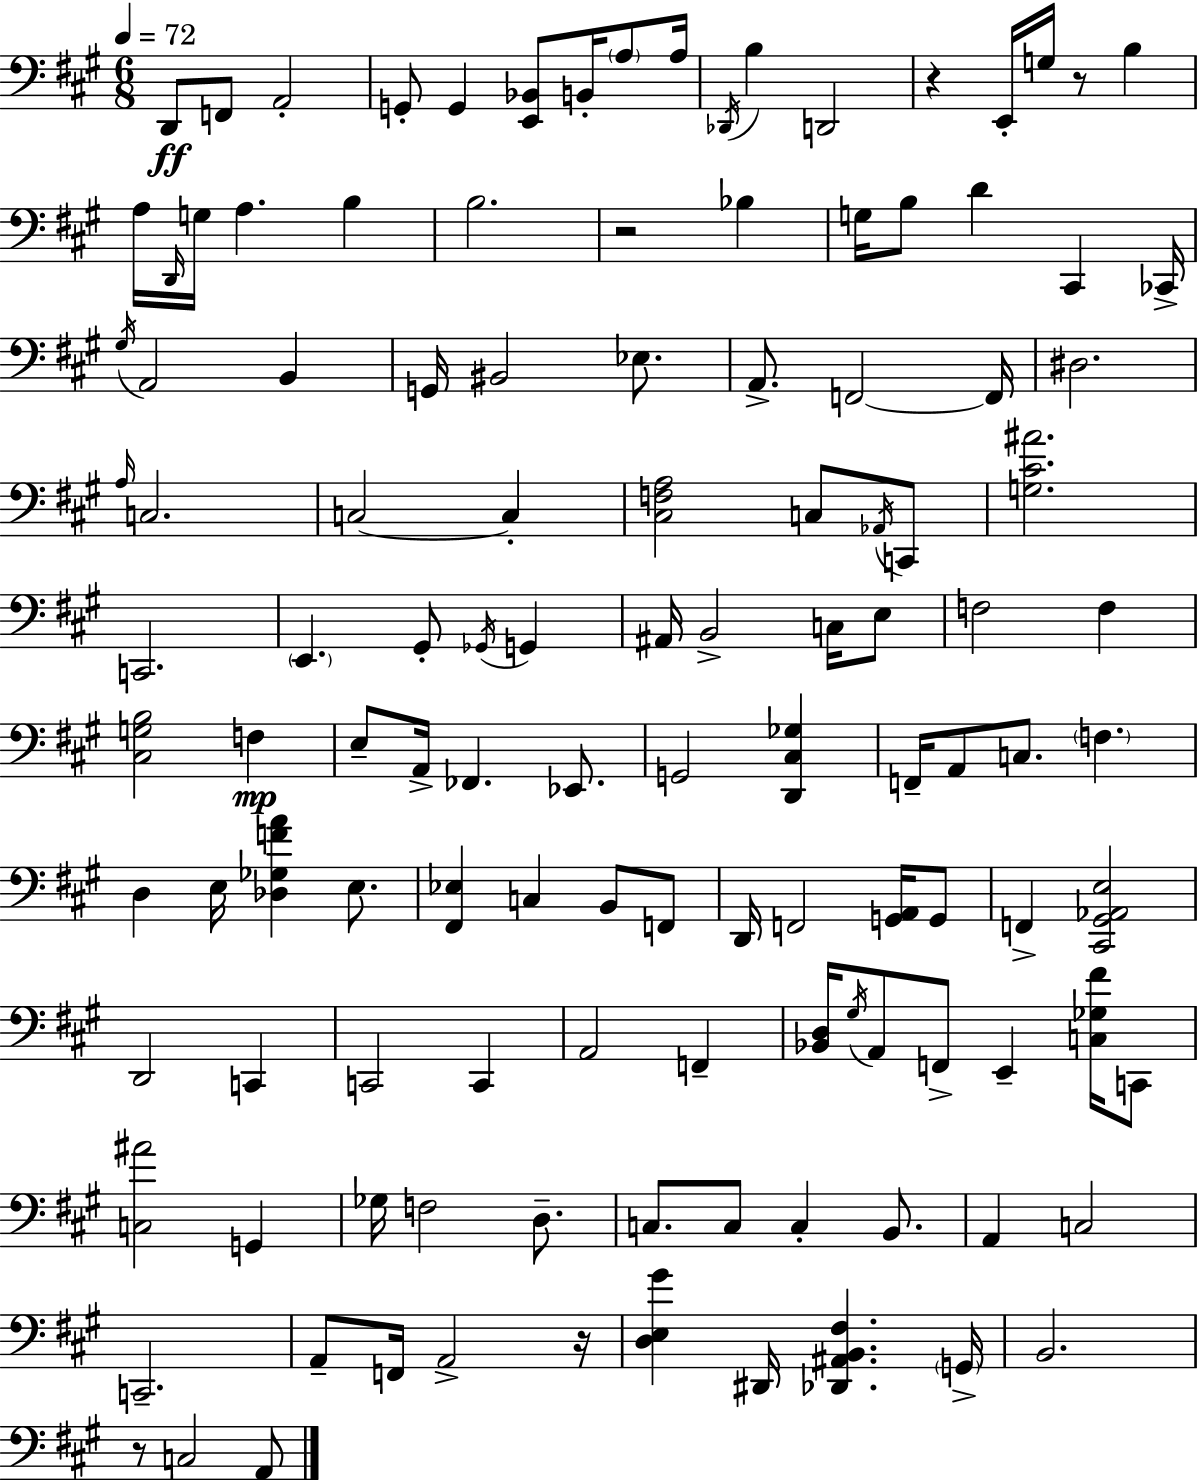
X:1
T:
M:6/8
L:1/8
Q:1/4=72
K:A clef=bass
!ff!D,, =F,, .A,,4 | .=G,, =G,,2 [E,,_B,,] .=B,,/2 A, A,/2 | {/_D,,/2} B,2 =D,,4 | z2 .E,,/2 =G,/2 z B,2 |
A,/2 {D,,/2} =G,/2 A,3 B,2 | B,6 | z4 _B,2 | =G,/2 B, D2 C,,2 !accent!_C,,/2 |
{/G,/2} A,,4 B,,2 | =G,,/2 ^B,,4 _E,3/2 | !accent!A,,3/2 =F,,4- =F,,/2 | ^D,6 |
{A,/2} =C,6 | =C,4- .=C,2 | [C,=F,A,]4 =C, {/_A,,/2} =C,, | [=G,C^A]6 |
=C,,6 | E,,3 .G,, {/_G,,/2} =G,,2 | ^A,,/2 !accent!B,,4 =C,/2 E, | =F,4 =F,2 |
[C,=G,B,]4 !mp!=F,2 | !tenuto!E, !accent!A,,/2 _F,,3 _E,,3/2 | =G,,4 [D,,C,_G,]2 | !tenuto!=F,,/2 A,, =C,3/2 =F,3 |
D,2 E,/2 [_D,_G,=FA]2 E,3/2 | [F,,_E,]2 =C,2 B,, =F,, | D,,/2 =F,,4 [=G,,A,,]/2 =G,, | !accent!=F,,2 [C,,G,,_A,,E,]4 |
D,,4 =C,,2 | =C,,4 =C,,2 | A,,4 !tenuto!=F,,2 | [_B,,D,]/2 {/G,/2} A,, !accent!=F,, !tenuto!E,,2 [=C,_G,^F]/2 =C,, |
[=C,^A]4 =G,,2 | _G,/2 =F,4 !tenuto!D,3/2 | =C,3/2 =C, .=C,2 B,,3/2 | A,,2 =C,4 |
!tenuto!=C,,6 | !tenuto!A,, =F,,/2 !accent!A,,4 z/2 | [D,E,G]2 ^D,,/2 [_D,,^A,,B,,F,]3 !accent!=G,,/2 | B,,6 |
z =C,4 A,, |]